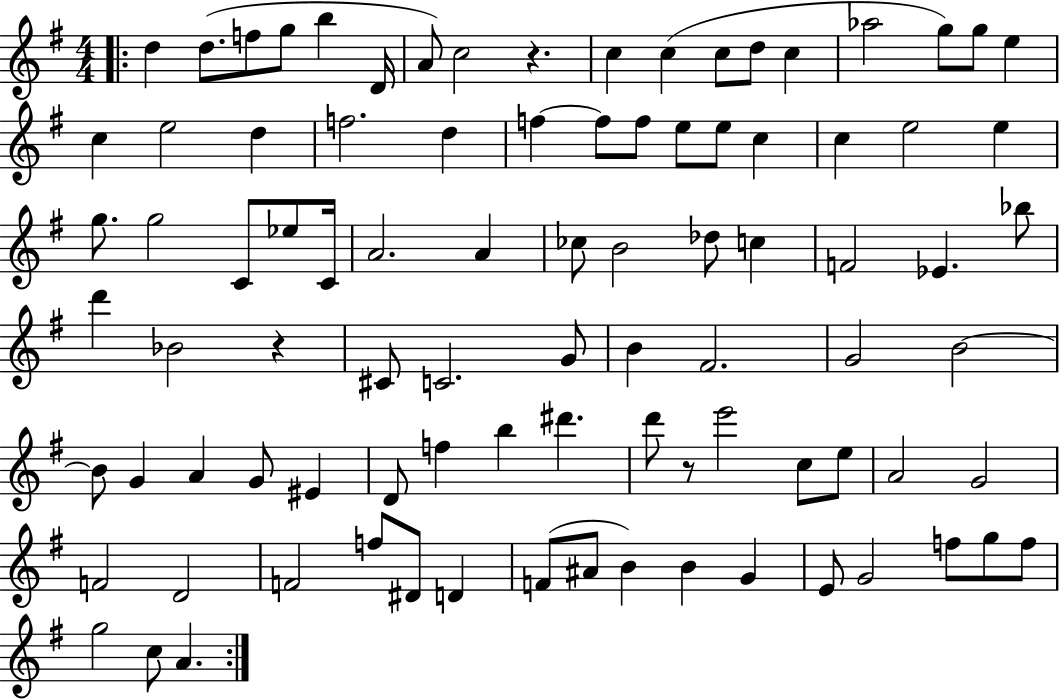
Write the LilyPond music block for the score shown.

{
  \clef treble
  \numericTimeSignature
  \time 4/4
  \key g \major
  \repeat volta 2 { \bar ".|:" d''4 d''8.( f''8 g''8 b''4 d'16 | a'8) c''2 r4. | c''4 c''4( c''8 d''8 c''4 | aes''2 g''8) g''8 e''4 | \break c''4 e''2 d''4 | f''2. d''4 | f''4~ f''8 f''8 e''8 e''8 c''4 | c''4 e''2 e''4 | \break g''8. g''2 c'8 ees''8 c'16 | a'2. a'4 | ces''8 b'2 des''8 c''4 | f'2 ees'4. bes''8 | \break d'''4 bes'2 r4 | cis'8 c'2. g'8 | b'4 fis'2. | g'2 b'2~ | \break b'8 g'4 a'4 g'8 eis'4 | d'8 f''4 b''4 dis'''4. | d'''8 r8 e'''2 c''8 e''8 | a'2 g'2 | \break f'2 d'2 | f'2 f''8 dis'8 d'4 | f'8( ais'8 b'4) b'4 g'4 | e'8 g'2 f''8 g''8 f''8 | \break g''2 c''8 a'4. | }
}